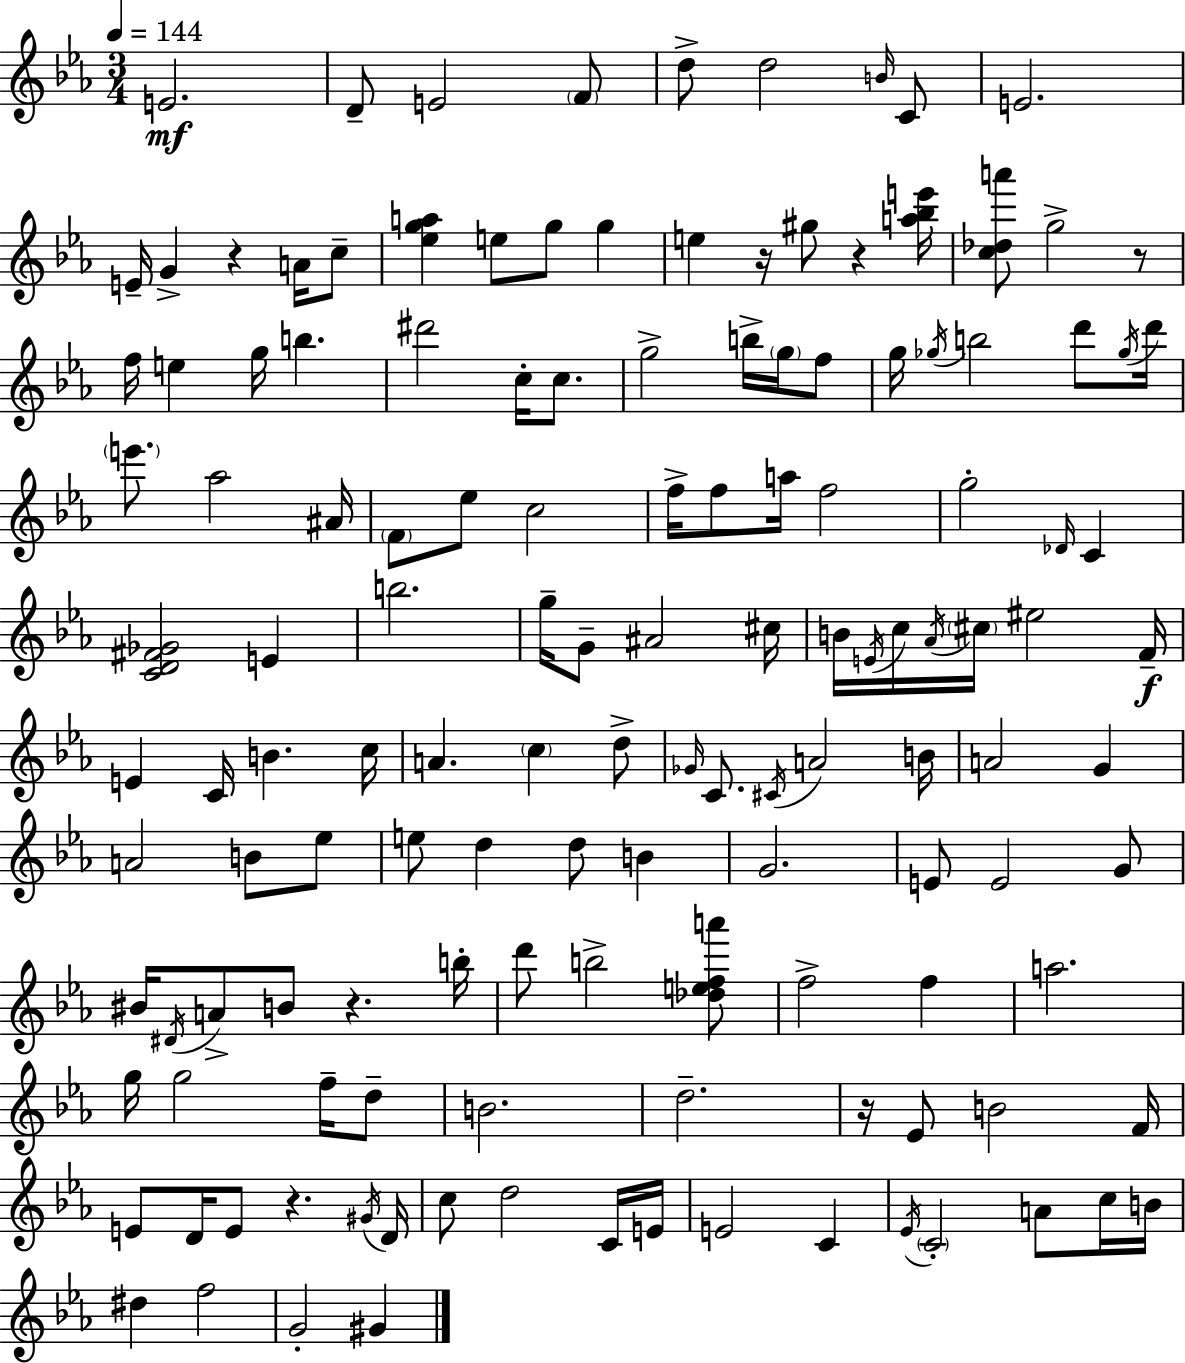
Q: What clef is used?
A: treble